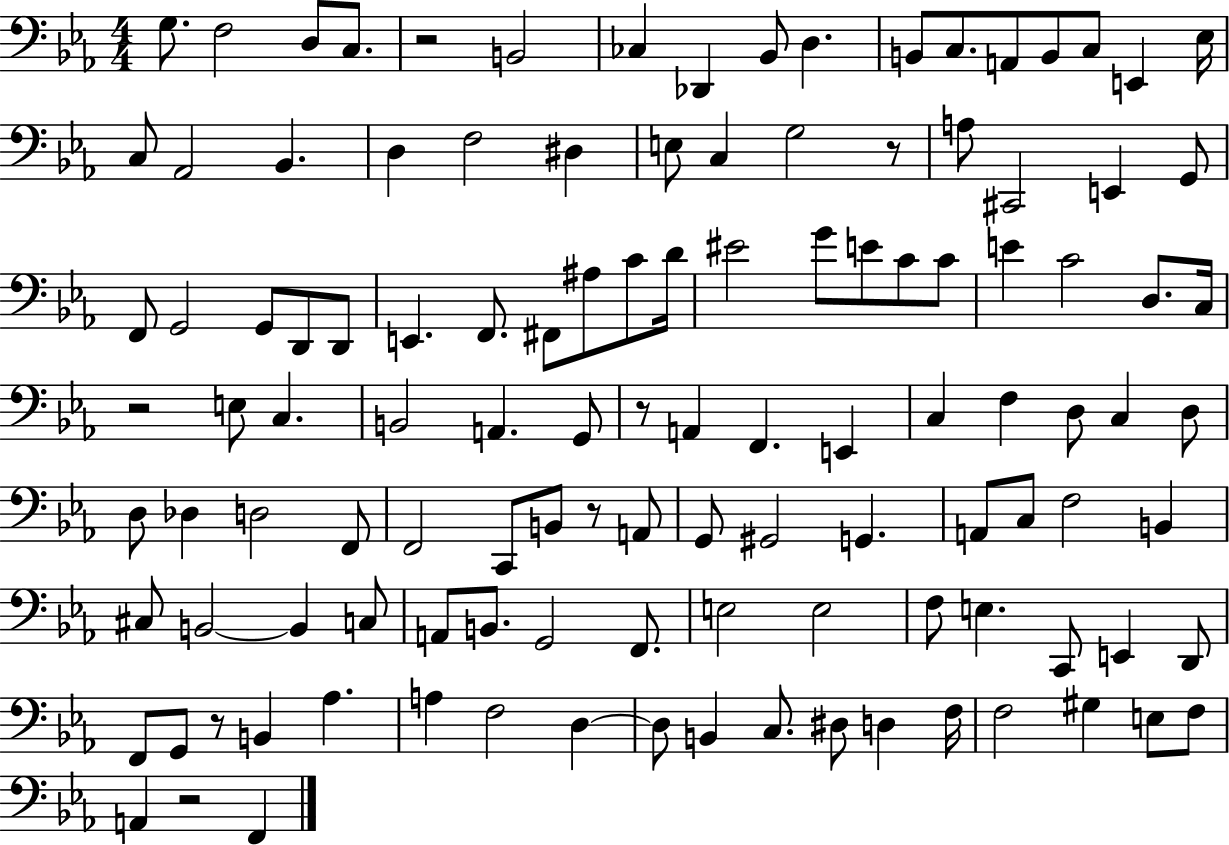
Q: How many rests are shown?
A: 7